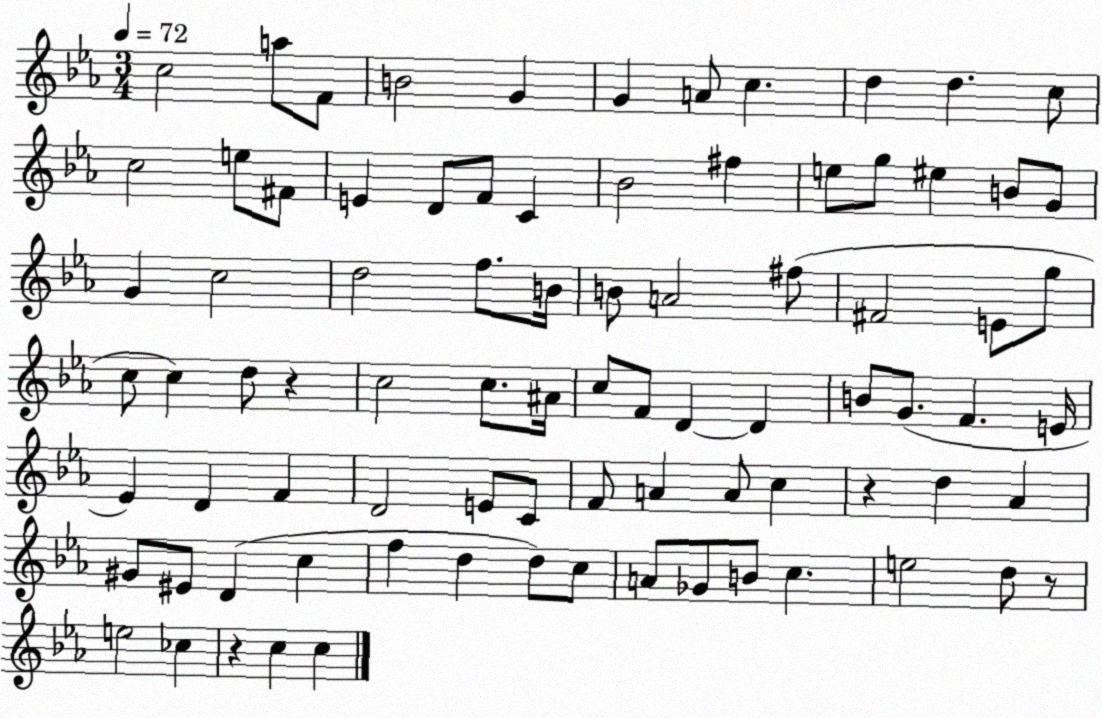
X:1
T:
M:3/4
L:1/8
Q:1/4=72
K:Eb
c4 =a F | =B4 G2 | G2 =A c3 | d2 d3 c |
c4 =e ^F | =E2 D F C2 | B4 ^f2 | =e g ^e2 =B G |
G2 c4 | d4 f3/2 =B/2 | =B =A4 (^f | ^F4 =E g |
c c2) d z2 | c4 c3/2 ^A/2 | c F D2- D2 | =B (G3/2 F3 =E/2 |
E2) D2 F2 | D4 =E C | F =A2 =A c2 | z2 d2 A2 |
^G ^E (D2 c2 | f2 d2 d) c | =A _G =B c3 | =e4 d z |
=e4 _c2 | z2 c2 c2 |]